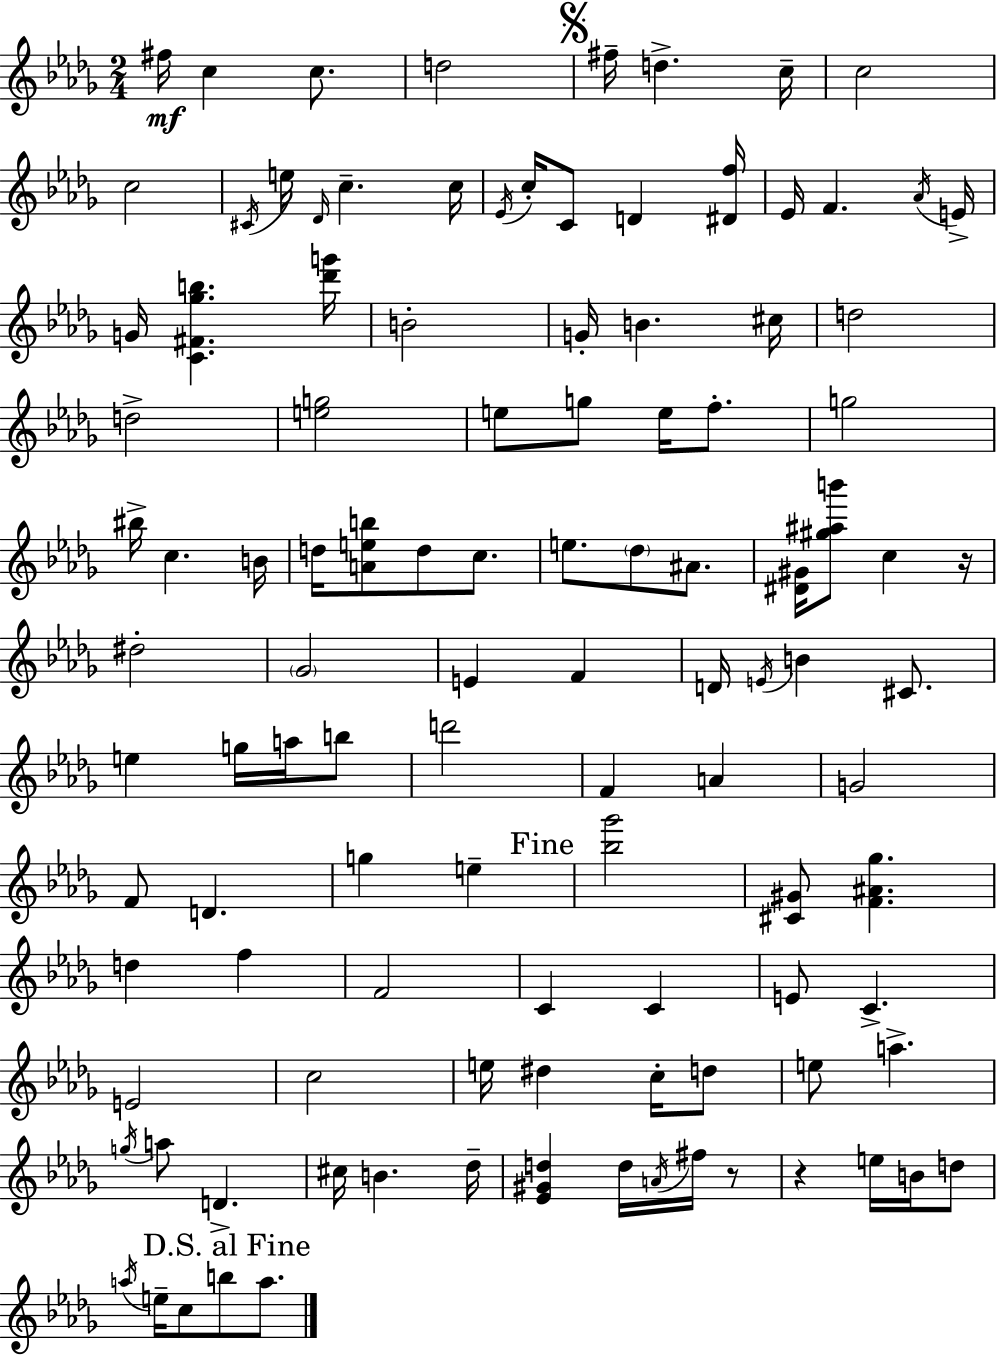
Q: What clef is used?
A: treble